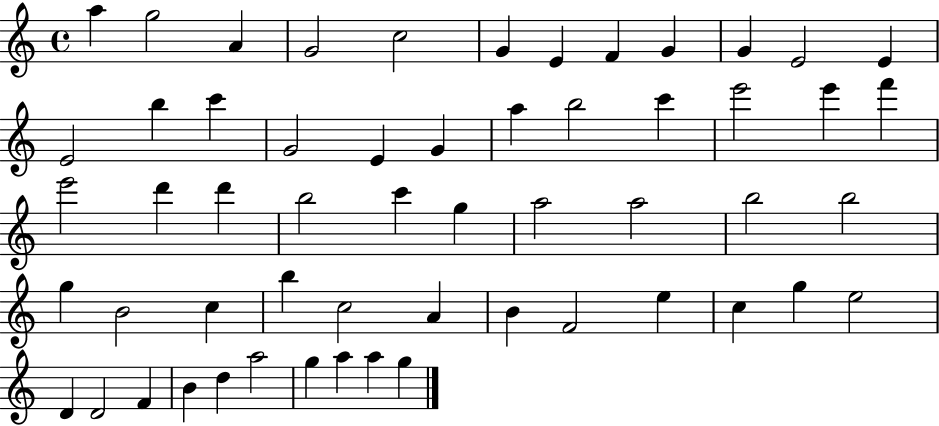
X:1
T:
M:C
L:1/8
K:C
a2 g4 A2 | G4 c4 | G2 E2 F2 G2 | G2 E4 E2 |
E4 b2 c'2 | G4 E2 G2 | a2 b4 c'2 | e'4 e'2 f'2 |
e'4 d'2 d'2 | b4 c'2 g2 | a4 a4 | b4 b4 |
g2 B4 c2 | b2 c4 A2 | B2 F4 e2 | c2 g2 e4 |
D2 D4 F2 | B2 d2 a4 | g2 a2 a2 g2 |]